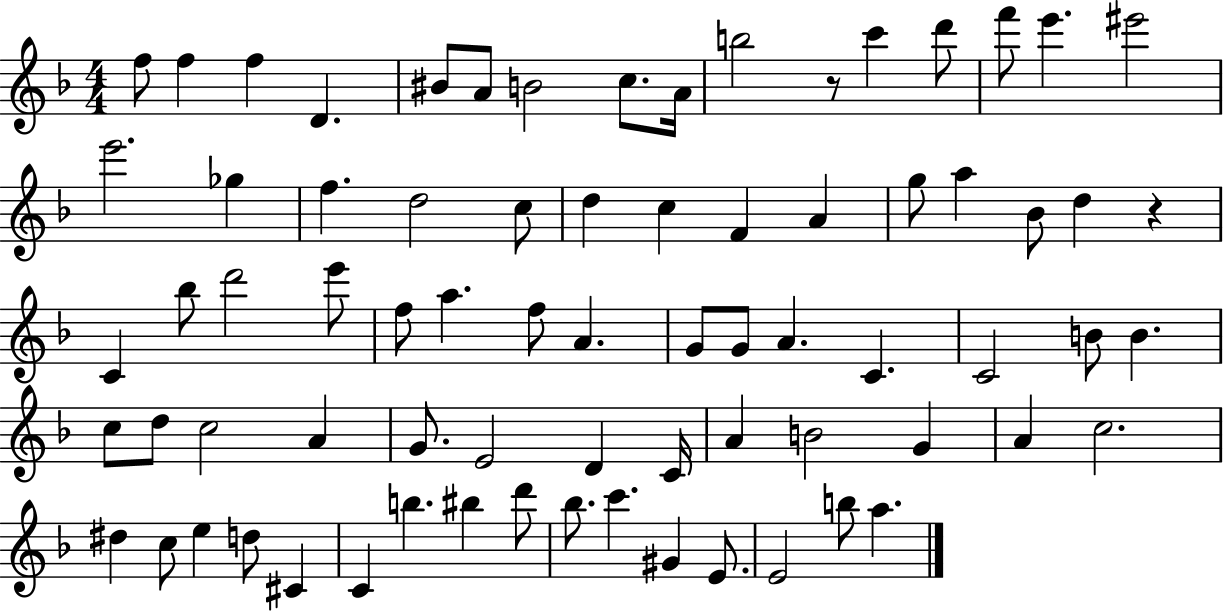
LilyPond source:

{
  \clef treble
  \numericTimeSignature
  \time 4/4
  \key f \major
  f''8 f''4 f''4 d'4. | bis'8 a'8 b'2 c''8. a'16 | b''2 r8 c'''4 d'''8 | f'''8 e'''4. eis'''2 | \break e'''2. ges''4 | f''4. d''2 c''8 | d''4 c''4 f'4 a'4 | g''8 a''4 bes'8 d''4 r4 | \break c'4 bes''8 d'''2 e'''8 | f''8 a''4. f''8 a'4. | g'8 g'8 a'4. c'4. | c'2 b'8 b'4. | \break c''8 d''8 c''2 a'4 | g'8. e'2 d'4 c'16 | a'4 b'2 g'4 | a'4 c''2. | \break dis''4 c''8 e''4 d''8 cis'4 | c'4 b''4. bis''4 d'''8 | bes''8. c'''4. gis'4 e'8. | e'2 b''8 a''4. | \break \bar "|."
}